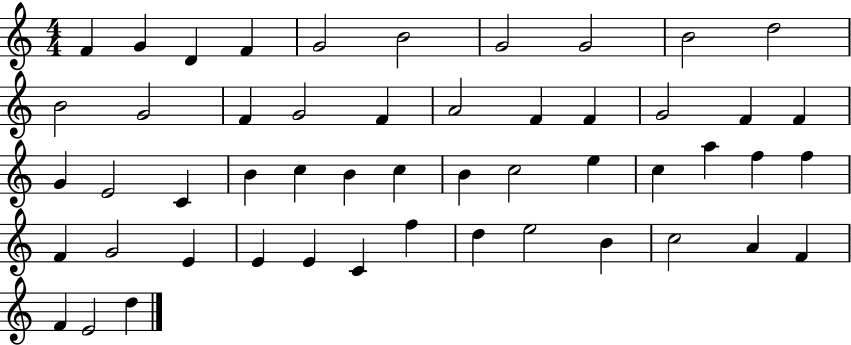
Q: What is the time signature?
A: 4/4